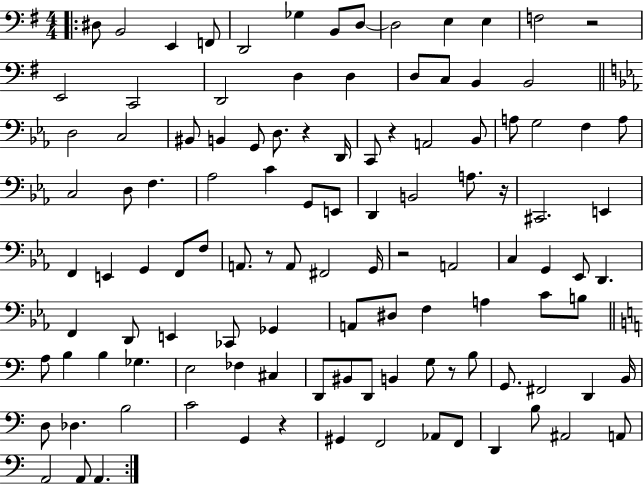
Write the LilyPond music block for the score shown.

{
  \clef bass
  \numericTimeSignature
  \time 4/4
  \key g \major
  \repeat volta 2 { \bar ".|:" dis8 b,2 e,4 f,8 | d,2 ges4 b,8 d8~ | d2 e4 e4 | f2 r2 | \break e,2 c,2 | d,2 d4 d4 | d8 c8 b,4 b,2 | \bar "||" \break \key ees \major d2 c2 | bis,8 b,4 g,8 d8. r4 d,16 | c,8 r4 a,2 bes,8 | a8 g2 f4 a8 | \break c2 d8 f4. | aes2 c'4 g,8 e,8 | d,4 b,2 a8. r16 | cis,2. e,4 | \break f,4 e,4 g,4 f,8 f8 | a,8. r8 a,8 fis,2 g,16 | r2 a,2 | c4 g,4 ees,8 d,4. | \break f,4 d,8 e,4 ces,8 ges,4 | a,8 dis8 f4 a4 c'8 b8 | \bar "||" \break \key a \minor a8 b4 b4 ges4. | e2 fes4 cis4 | d,8 bis,8 d,8 b,4 g8 r8 b8 | g,8. fis,2 d,4 b,16 | \break d8 des4. b2 | c'2 g,4 r4 | gis,4 f,2 aes,8 f,8 | d,4 b8 ais,2 a,8 | \break a,2 a,8 a,4. | }
}